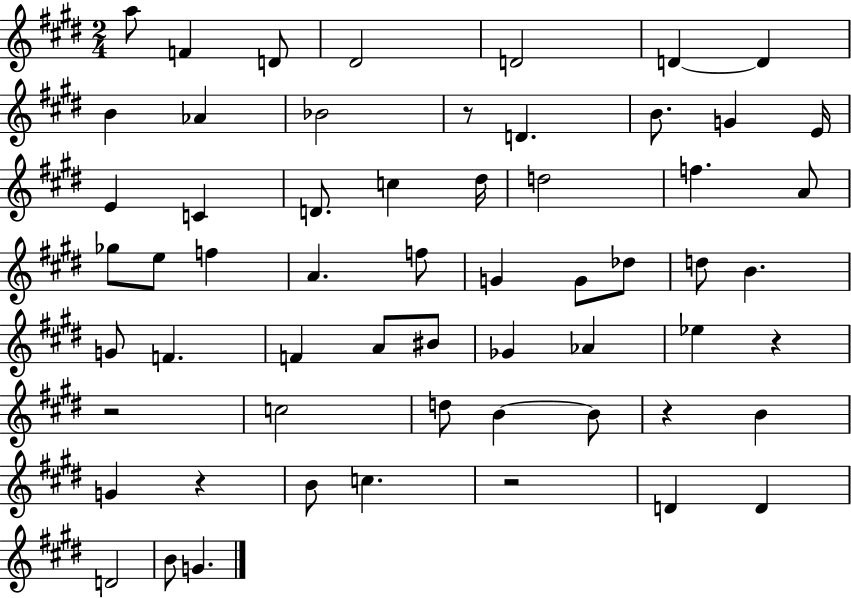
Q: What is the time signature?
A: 2/4